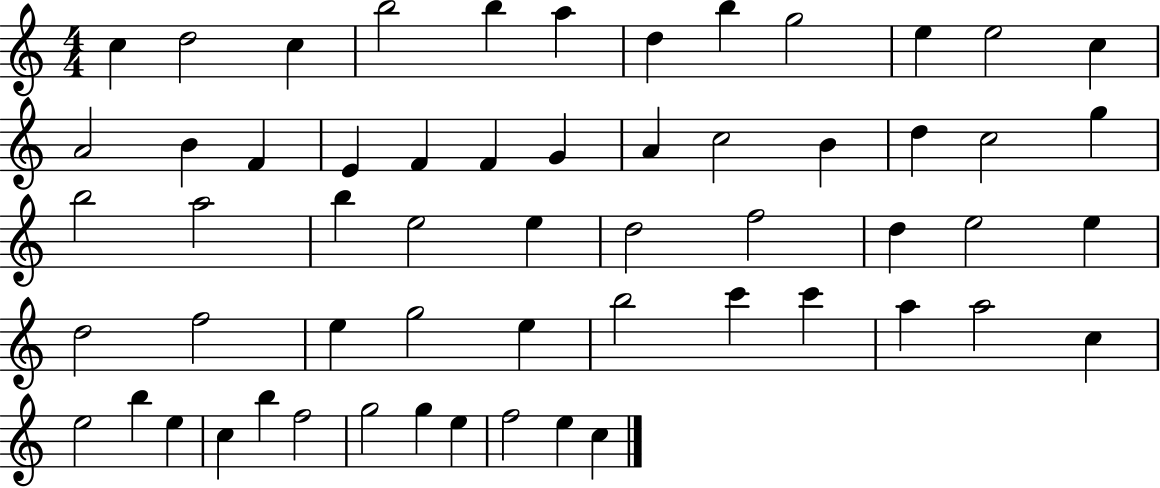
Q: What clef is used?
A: treble